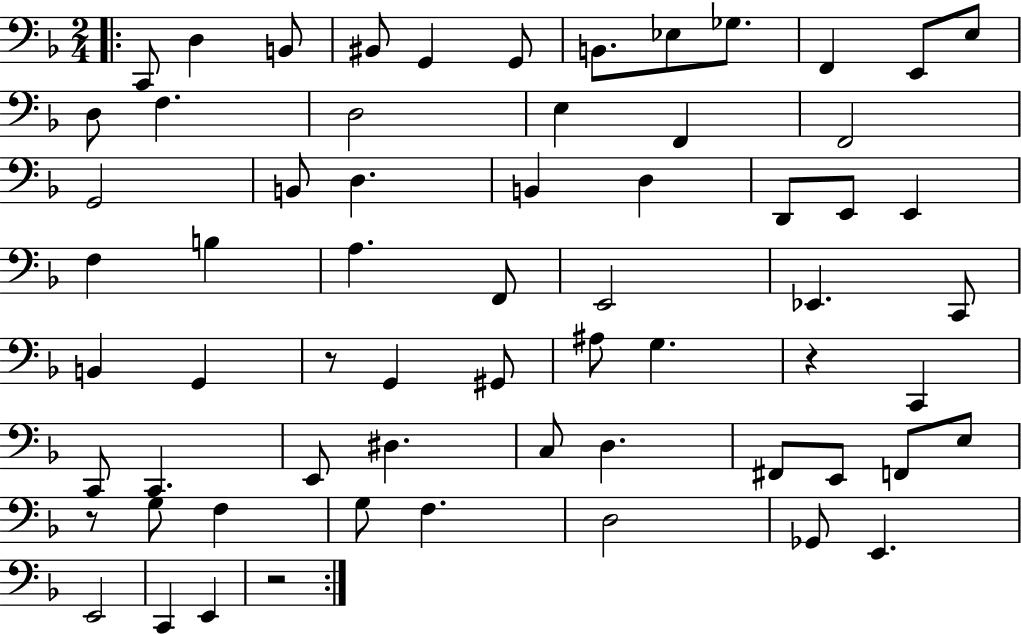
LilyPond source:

{
  \clef bass
  \numericTimeSignature
  \time 2/4
  \key f \major
  \repeat volta 2 { \bar ".|:" c,8 d4 b,8 | bis,8 g,4 g,8 | b,8. ees8 ges8. | f,4 e,8 e8 | \break d8 f4. | d2 | e4 f,4 | f,2 | \break g,2 | b,8 d4. | b,4 d4 | d,8 e,8 e,4 | \break f4 b4 | a4. f,8 | e,2 | ees,4. c,8 | \break b,4 g,4 | r8 g,4 gis,8 | ais8 g4. | r4 c,4 | \break c,8 c,4. | e,8 dis4. | c8 d4. | fis,8 e,8 f,8 e8 | \break r8 g8 f4 | g8 f4. | d2 | ges,8 e,4. | \break e,2 | c,4 e,4 | r2 | }
}